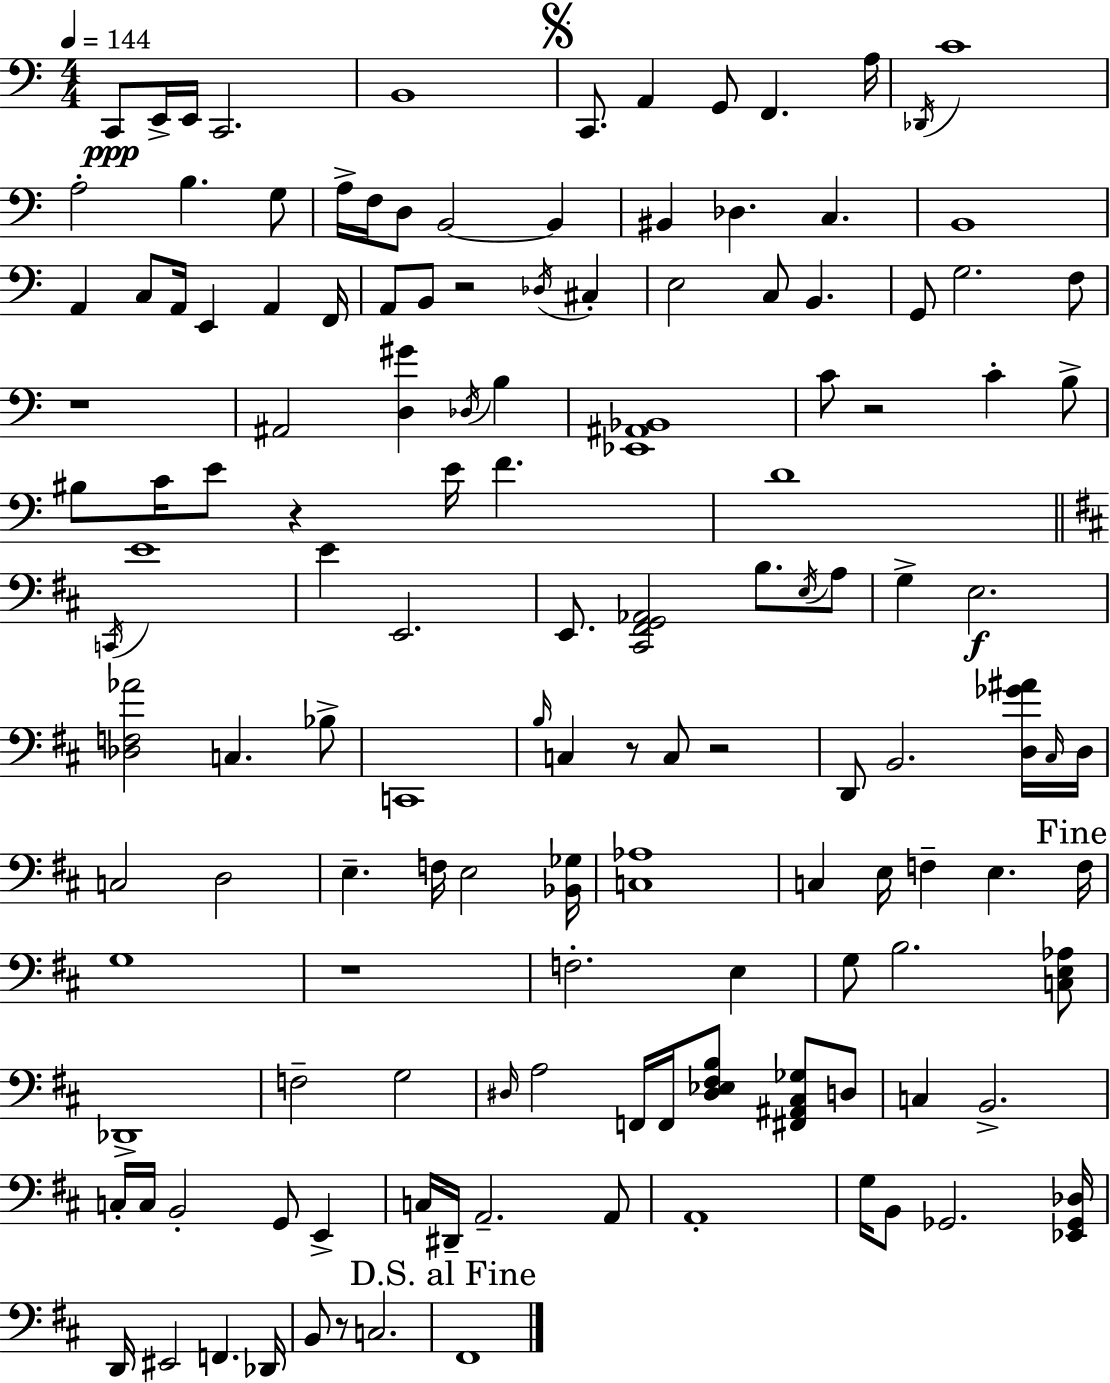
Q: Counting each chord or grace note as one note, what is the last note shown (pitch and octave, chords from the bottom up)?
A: F#2